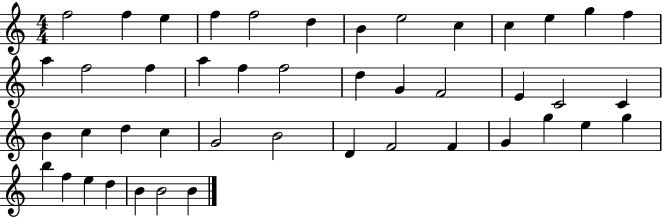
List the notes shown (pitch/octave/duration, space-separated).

F5/h F5/q E5/q F5/q F5/h D5/q B4/q E5/h C5/q C5/q E5/q G5/q F5/q A5/q F5/h F5/q A5/q F5/q F5/h D5/q G4/q F4/h E4/q C4/h C4/q B4/q C5/q D5/q C5/q G4/h B4/h D4/q F4/h F4/q G4/q G5/q E5/q G5/q B5/q F5/q E5/q D5/q B4/q B4/h B4/q